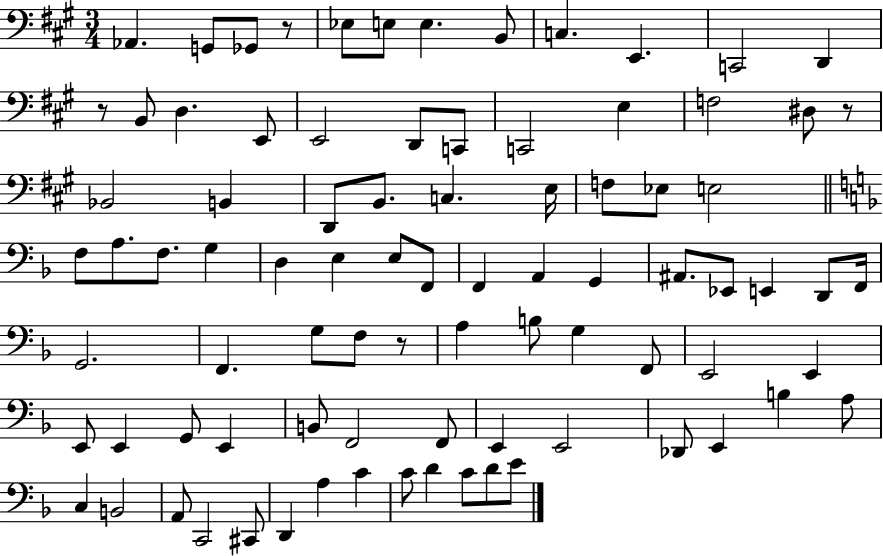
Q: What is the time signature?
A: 3/4